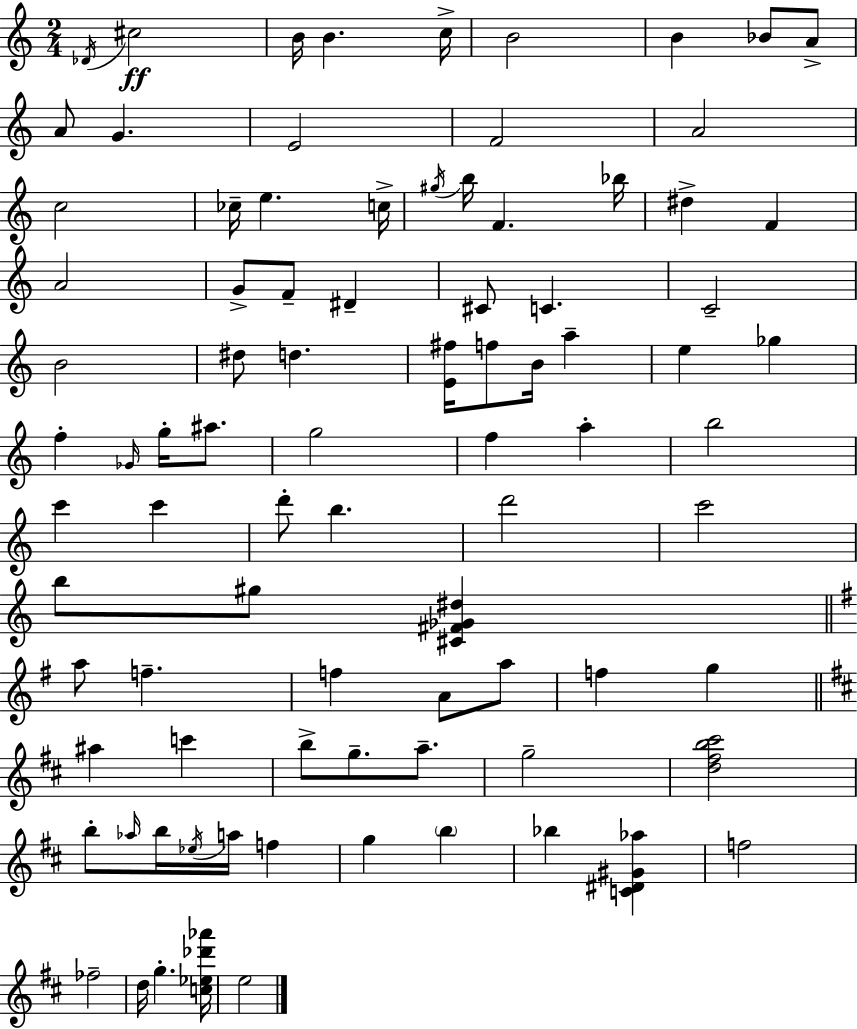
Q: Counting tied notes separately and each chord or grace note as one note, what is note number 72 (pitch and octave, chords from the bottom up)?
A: B5